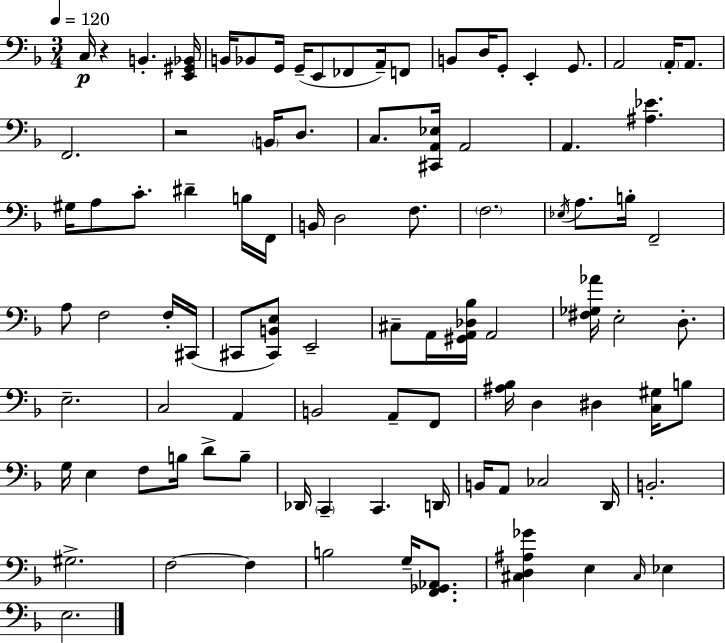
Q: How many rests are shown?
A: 2